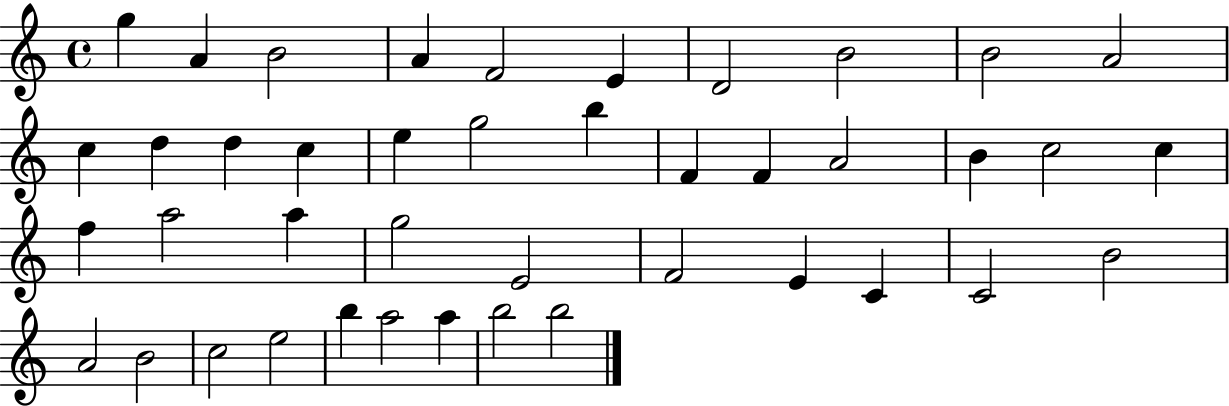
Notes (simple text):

G5/q A4/q B4/h A4/q F4/h E4/q D4/h B4/h B4/h A4/h C5/q D5/q D5/q C5/q E5/q G5/h B5/q F4/q F4/q A4/h B4/q C5/h C5/q F5/q A5/h A5/q G5/h E4/h F4/h E4/q C4/q C4/h B4/h A4/h B4/h C5/h E5/h B5/q A5/h A5/q B5/h B5/h